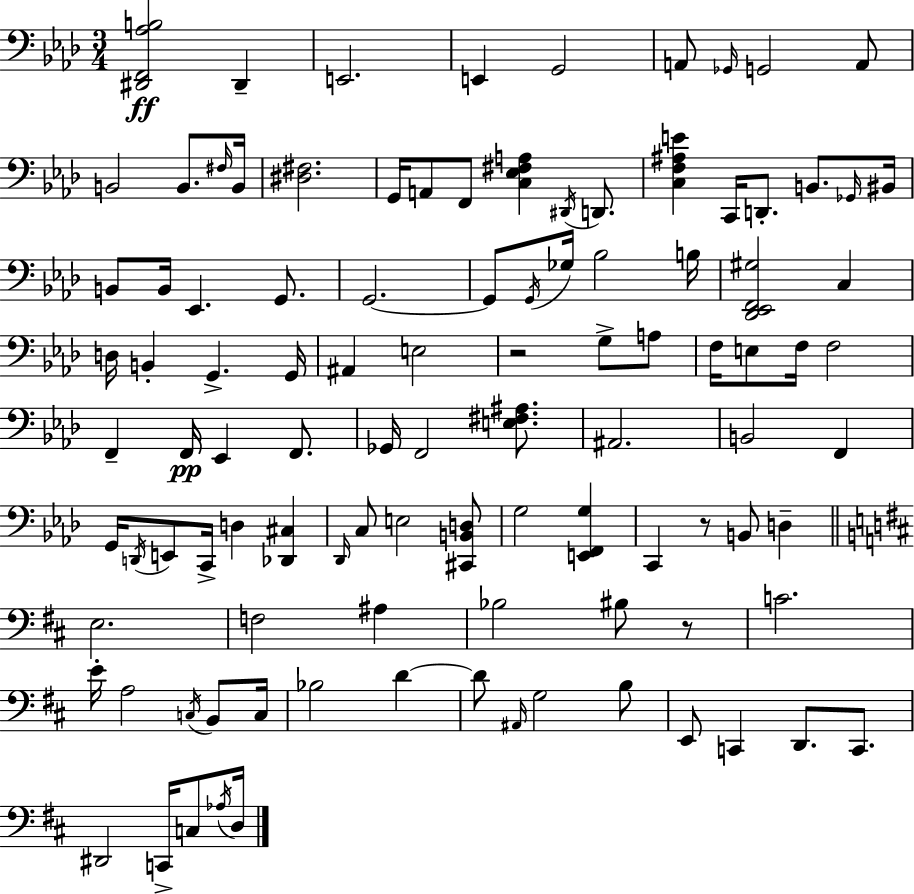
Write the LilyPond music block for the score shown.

{
  \clef bass
  \numericTimeSignature
  \time 3/4
  \key f \minor
  <dis, f, aes b>2\ff dis,4-- | e,2. | e,4 g,2 | a,8 \grace { ges,16 } g,2 a,8 | \break b,2 b,8. \grace { fis16 } b,16 | <dis fis>2. | g,16 a,8 f,8 <c ees fis a>4 \acciaccatura { dis,16 } d,8. | <c f ais e'>4 c,16 d,8.-. b,8. \grace { ges,16 } bis,16 | \break b,8 b,16 ees,4. g,8. | g,2.~ | g,8 \acciaccatura { g,16 } ges16 bes2 b16 | <des, ees, f, gis>2 c4 | \break d16 b,4-. g,4.-> g,16 | ais,4 e2 | r2 g8-> a8 | f16 e8 f16 f2 | \break f,4-- f,16\pp ees,4 f,8. | ges,16 f,2 <e fis ais>8. | ais,2. | b,2 f,4 | \break g,16 \acciaccatura { d,16 } e,8 c,16-> d4 <des, cis>4 | \grace { des,16 } c8 e2 <cis, b, d>8 | g2 <e, f, g>4 | c,4 r8 b,8 d4-- | \break \bar "||" \break \key d \major e2. | f2 ais4 | bes2 bis8 r8 | c'2. | \break e'16-. a2 \acciaccatura { c16 } b,8 c16 | bes2 d'4~ | d'8 \grace { ais,16 } g2 b8 | e,8 c,4 d,8. c,8. | \break dis,2 c,16-> c8 \acciaccatura { aes16 } d16 | \bar "|."
}